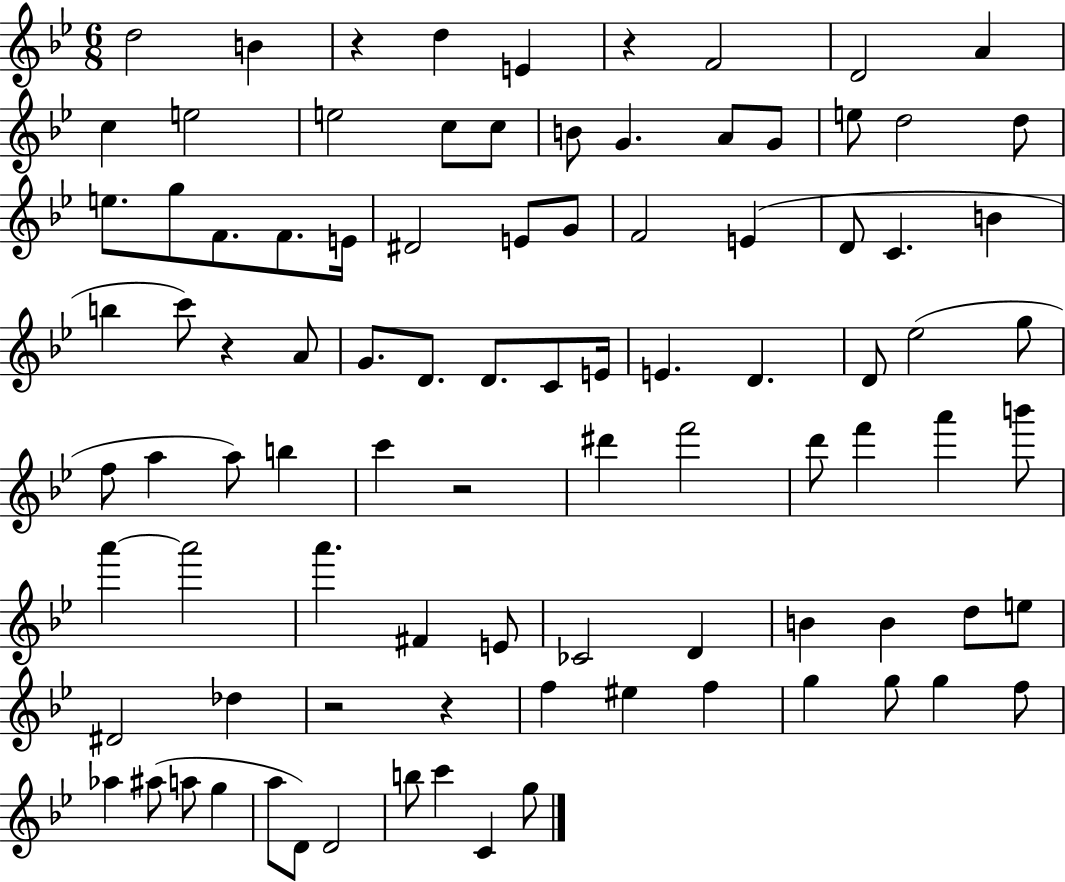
X:1
T:
M:6/8
L:1/8
K:Bb
d4 =B2 | z2 d2 =E2 | z2 F4 | D4 A2 |
c2 =e4 | =e4 c c | =B G3 A G | =e d4 d |
=e3/2 g F3/2 F3/2 =E/2 | ^D4 =E G | F4 (=E2 | D C3 =B2 |
=b2 c') z2 A | G3/2 D3/2 D3/2 C =E/2 | =E3 D3 | D (e4 g |
f a2 a) =b2 | c'2 z4 | ^d'2 f'4 | d' f'2 a'2 =b' |
a'2- a'4 | a'3 ^F2 =E | _C4 D2 | =B2 =B2 d =e |
^D4 _d2 | z4 z2 | f2 ^e2 f2 | g2 g g2 f |
_a2 (^a =a g2 | a D) D4 | =b c'2 C2 g |]